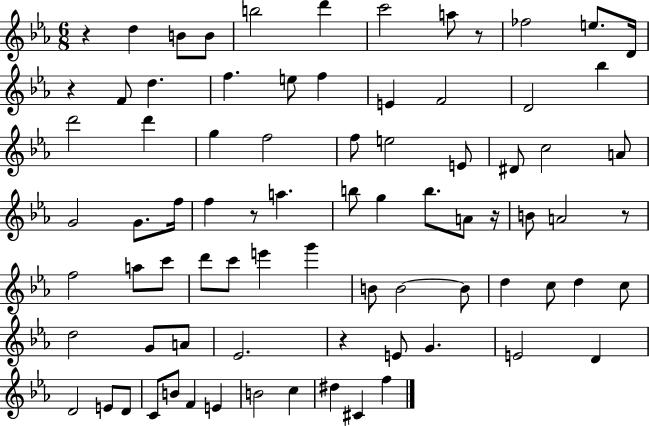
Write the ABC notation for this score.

X:1
T:
M:6/8
L:1/8
K:Eb
z2 d2 =B =B | =b4 d'2 | c'4 =a z | _f4 =e3/2 D/2 |
z2 F d3 | f3 =e f2 | =E2 F4 | D4 b2 |
d'4 d'2 | g2 f4 | f =e4 =E | ^D c4 =A |
G4 G3/2 f/2 | f2 z =a3 | =b g2 =b3/2 =A z/2 | =B =A4 z |
f4 =a c' | d' c' =e'2 g'2 | =B =B4- =B | d2 c d2 c |
d4 G =A | E6 | z2 =E G3 | =E4 D2 |
D4 =E D | C =B F2 =E2 | =B4 c2 | ^d2 ^C2 f2 |]